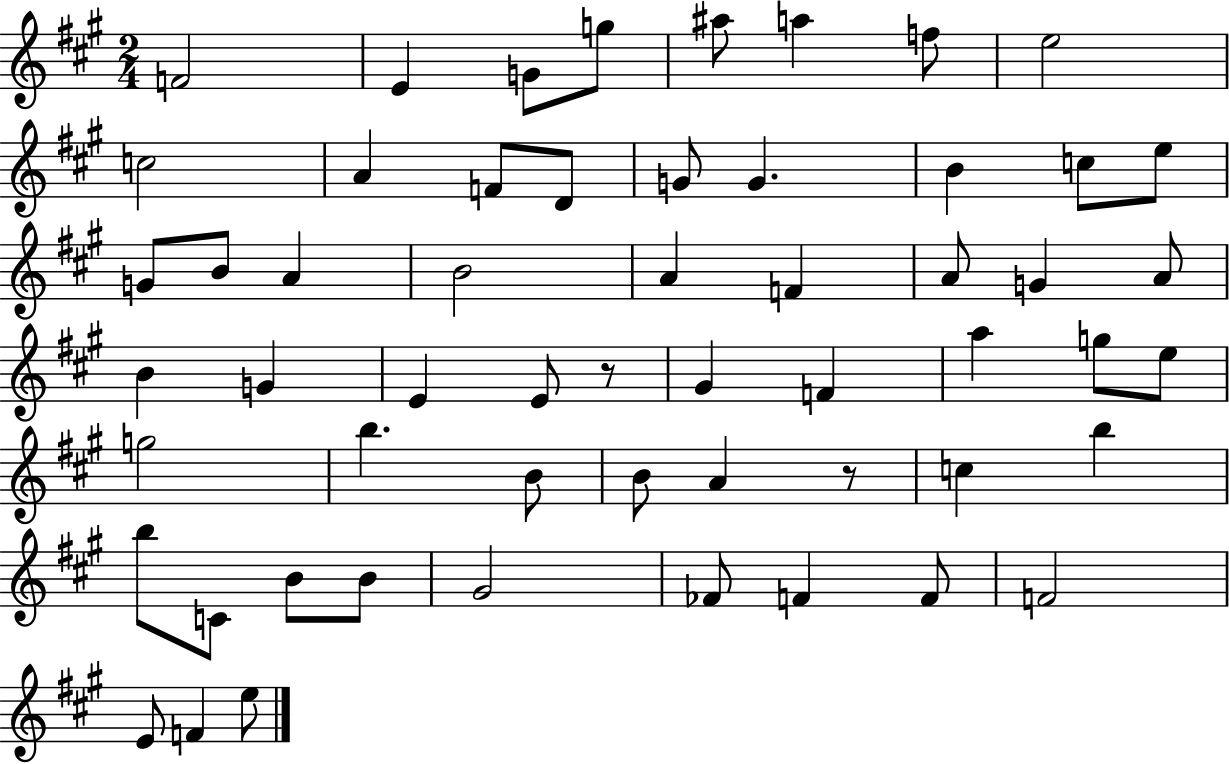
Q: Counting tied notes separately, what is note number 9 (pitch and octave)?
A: C5